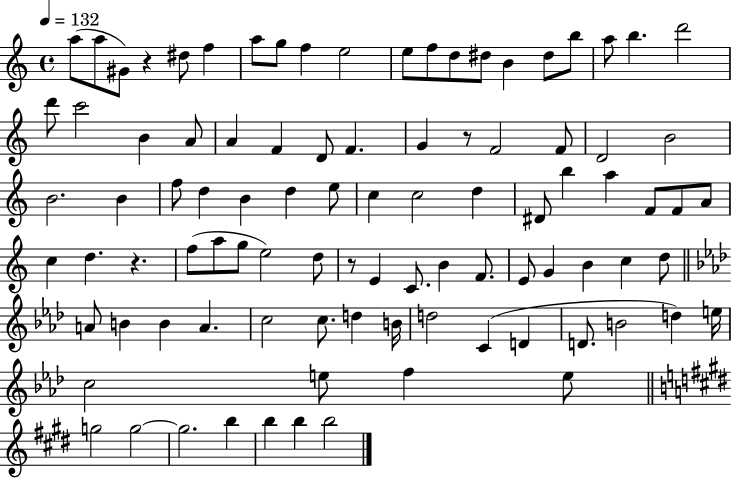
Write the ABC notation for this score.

X:1
T:
M:C
L:1/8
Q:1/4=132
K:C
(a a ^G) z2 ^d f2 | a g f2 e4 | e f d ^d B2 ^d b | a b3 d'4 |
d' c'4 B2 A | A2 F2 D F3 | G2 z F4 F | D4 B4 |
B6 B2 | f d2 B2 d2 e | c2 c4 d2 | ^D b2 a2 F F A |
c2 d3 z3 | (f a g e4) d | z E2 C3/2 B2 F3/2 | E G2 B2 c2 d ||
K:Ab
=A =B2 =B2 =A3 | c4 c3/2 =d2 =B/2 | =d4 (C2 =D2 | =D3/2 =B4 =d2) =e/2 |
c4 =e f2 =e ||
K:E
=g4 =g4- | =g6 b2 | b2 b2 b4 |]